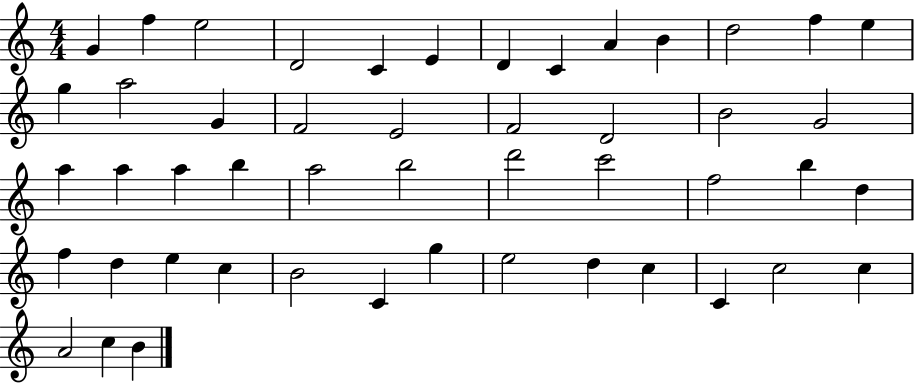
{
  \clef treble
  \numericTimeSignature
  \time 4/4
  \key c \major
  g'4 f''4 e''2 | d'2 c'4 e'4 | d'4 c'4 a'4 b'4 | d''2 f''4 e''4 | \break g''4 a''2 g'4 | f'2 e'2 | f'2 d'2 | b'2 g'2 | \break a''4 a''4 a''4 b''4 | a''2 b''2 | d'''2 c'''2 | f''2 b''4 d''4 | \break f''4 d''4 e''4 c''4 | b'2 c'4 g''4 | e''2 d''4 c''4 | c'4 c''2 c''4 | \break a'2 c''4 b'4 | \bar "|."
}